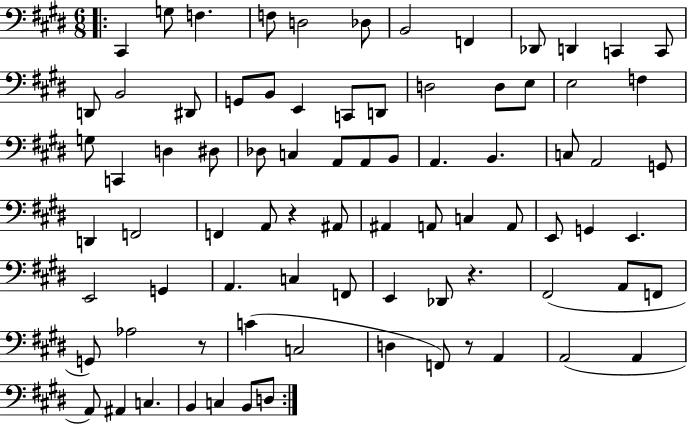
X:1
T:
M:6/8
L:1/8
K:E clef=bass
|: C,,2 =G, =F,3 | =F, =D,4 _D, | B,,4 =F,,2 | _D,, =D,,2 =C,,2 =C,, |
=D,, B,,4 ^D,, | =G,, B,, E,,2 =C,, =D,, | =D,4 =D, E, | E,4 =F,2 |
=G, =C,,2 =D,2 ^D, | _D, =C,2 A,, A,, B,, | A,,3 B,,3 | =C, A,,4 =G,, |
=D,,2 =F,,4 | =F,,2 A,, z2 ^A,, | ^A,,2 =A,, =C,2 =A,, | E,, =G,,2 E,,3 |
E,,4 =G,,2 | A,,3 =C,2 =F,, | E,,2 _D,, z3 | (F,,4 A,, =F,, |
=G,,) _A,4 z | (=C2 =C,4 | =D,2 =F,,) z A,,2 | (A,,4 A,,2 |
A,,) ^A,,2 =C,3 | B,,2 =C,2 B,, =D, :|